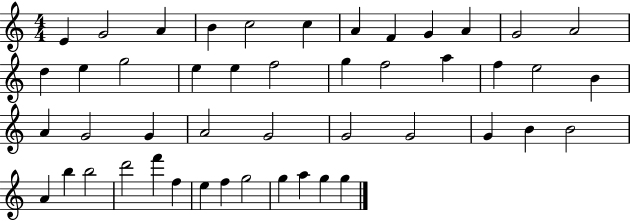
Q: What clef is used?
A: treble